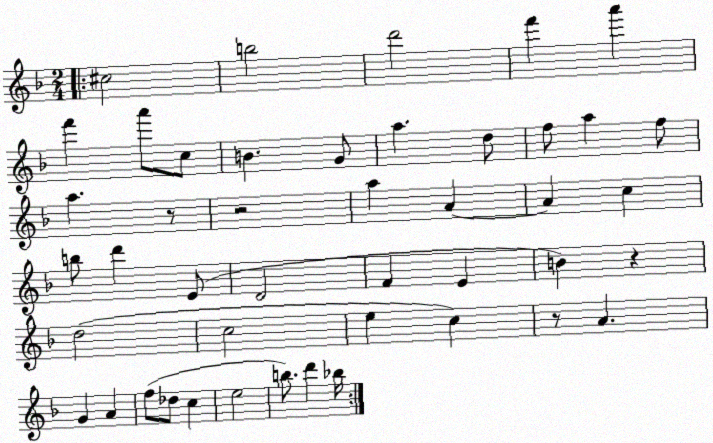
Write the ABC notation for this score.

X:1
T:
M:2/4
L:1/8
K:F
|: ^c4 | =b4 | d'4 | f'2 a'2 |
f'2 a' c | =B3 G | a3 d | f a2 f |
a3 z | z4 | a2 A2- | A2 c2 |
=b d'2 (E | D4 | F2 E2 | =B2) z2 |
(d4 | c4 | e2 c2) | z A3 |
G2 A2 | (f _d c2 | e4 | =b3/2) d'2 _b/2 :|